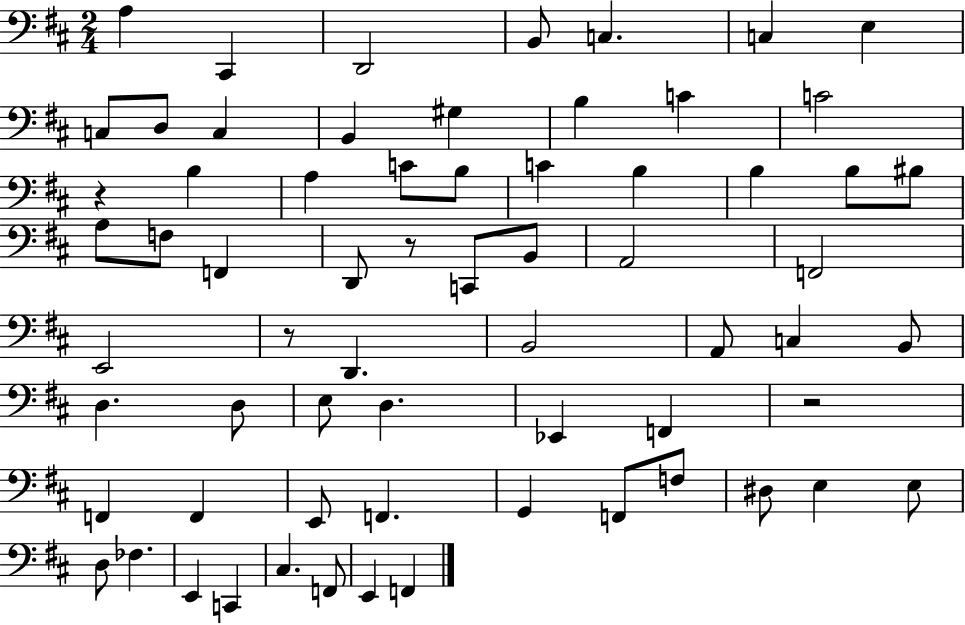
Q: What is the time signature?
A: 2/4